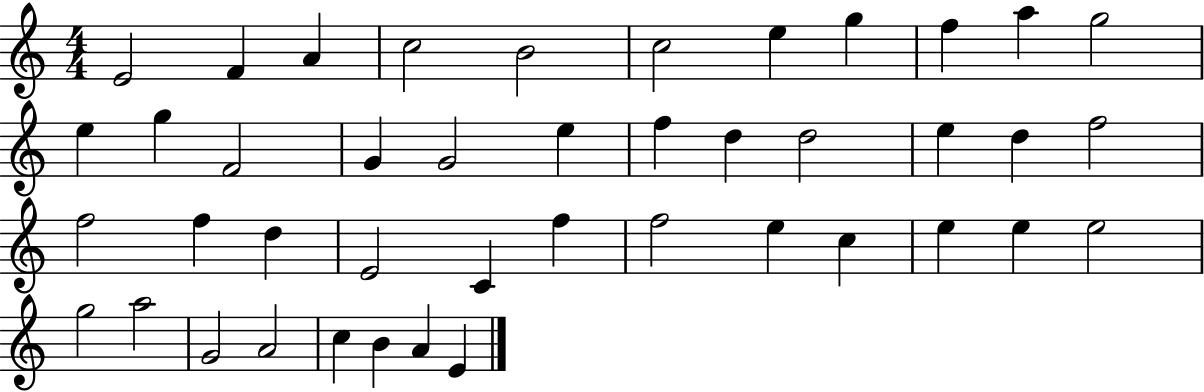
E4/h F4/q A4/q C5/h B4/h C5/h E5/q G5/q F5/q A5/q G5/h E5/q G5/q F4/h G4/q G4/h E5/q F5/q D5/q D5/h E5/q D5/q F5/h F5/h F5/q D5/q E4/h C4/q F5/q F5/h E5/q C5/q E5/q E5/q E5/h G5/h A5/h G4/h A4/h C5/q B4/q A4/q E4/q